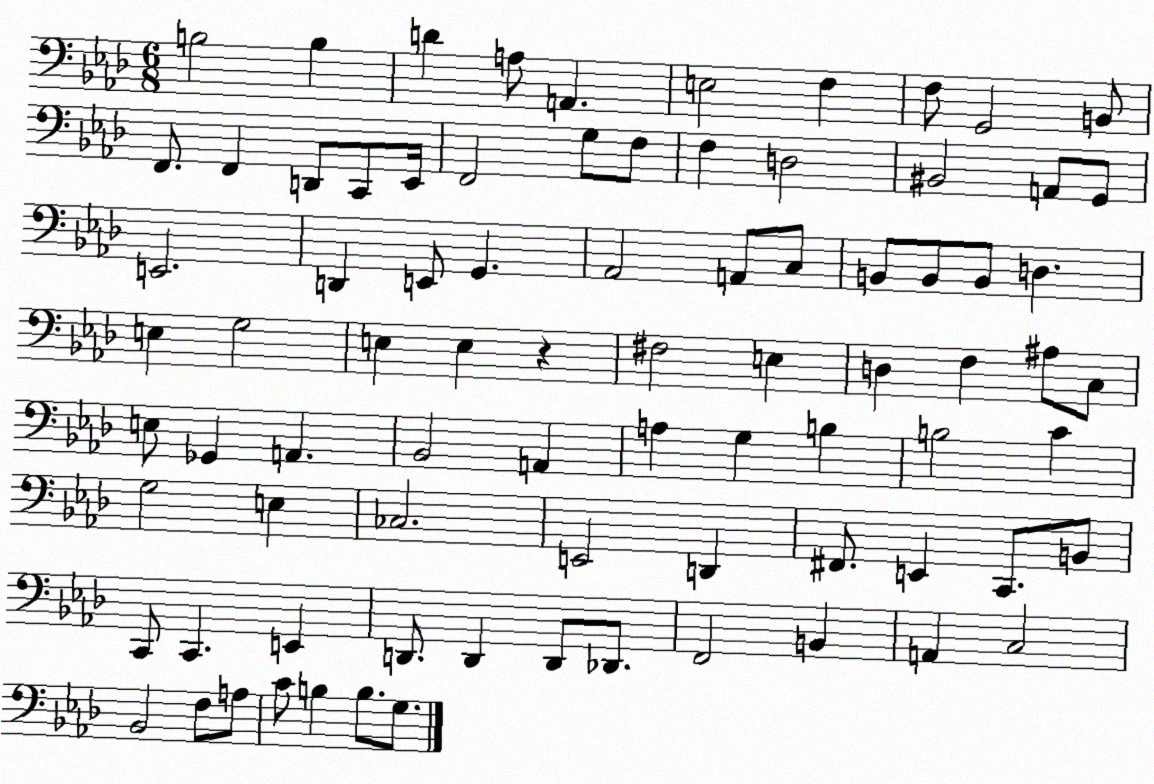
X:1
T:
M:6/8
L:1/8
K:Ab clef=bass
=B,4 =B,2 | =D2 =A, =A,,3 | =E,4 F,2 | F, G,,4 =B,, |
F,,3/2 F,,2 =D,, C,, E,,/2 | F,,4 G, F, | F,2 =D,4 | ^B,,4 =A,, G,, |
=E,,6 | =D,,2 =E,, G,,3 | A,,4 =A,, C, | =B,, =B,, =B,, =D,3 |
=E,2 G,4 | =E,2 =E,2 z2 | ^F,4 =E,2 | =D,2 F,2 ^A, C, |
=E, _G,,2 =A,,3 | B,,4 =A,,2 | =A,2 G,2 =B,2 | =B,4 C2 |
G,4 =E,2 | _C,6 | =E,,4 =D,,2 | ^F,,3/2 =E,,2 C,,3/2 =B,, |
C,, C,,3 =E,,2 | =D,,3/2 =D,,2 =D,, _D,,3/2 | F,,4 =B,,2 | =A,,2 C,4 |
B,,4 F, =A, | C =B,2 =B,3/2 G,3/2 |]